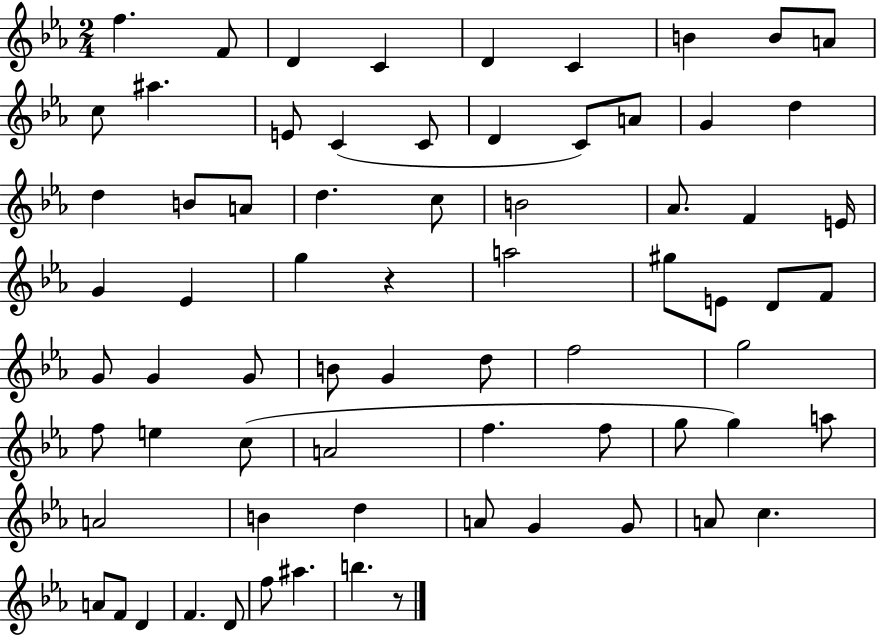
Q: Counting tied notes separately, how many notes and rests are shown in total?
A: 71